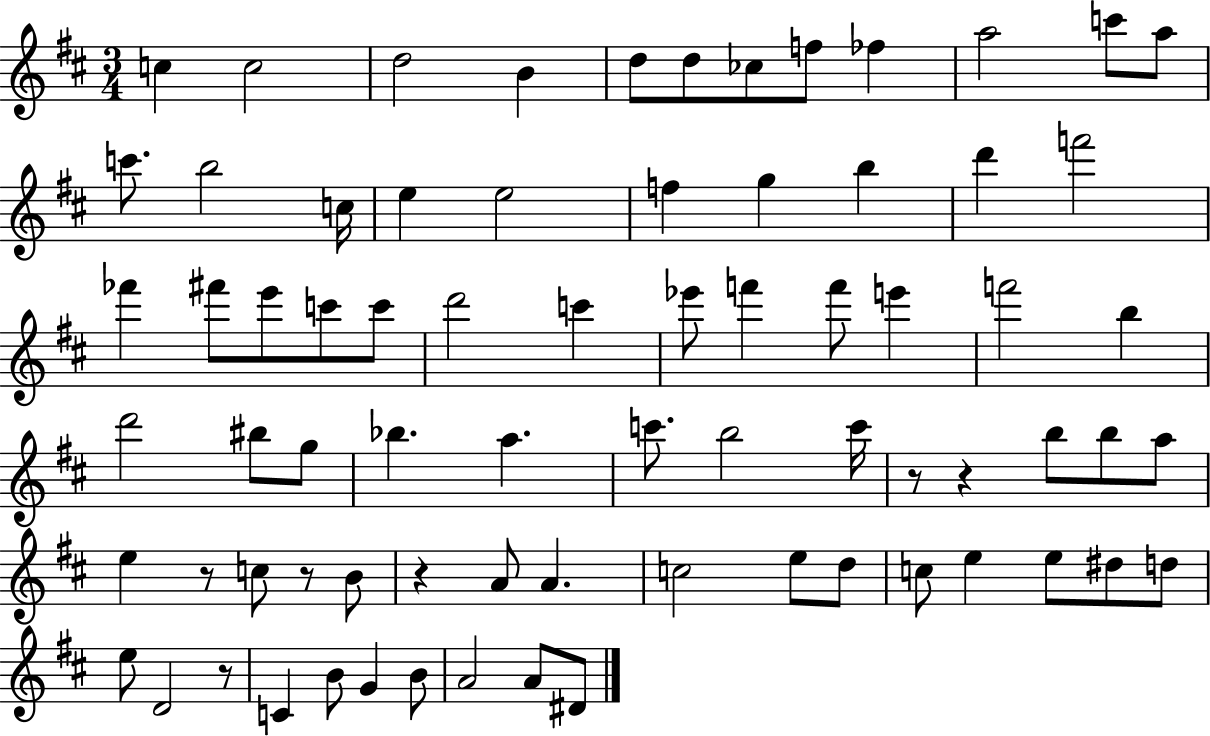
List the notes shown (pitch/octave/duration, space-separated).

C5/q C5/h D5/h B4/q D5/e D5/e Cb5/e F5/e Fb5/q A5/h C6/e A5/e C6/e. B5/h C5/s E5/q E5/h F5/q G5/q B5/q D6/q F6/h Fb6/q F#6/e E6/e C6/e C6/e D6/h C6/q Eb6/e F6/q F6/e E6/q F6/h B5/q D6/h B#5/e G5/e Bb5/q. A5/q. C6/e. B5/h C6/s R/e R/q B5/e B5/e A5/e E5/q R/e C5/e R/e B4/e R/q A4/e A4/q. C5/h E5/e D5/e C5/e E5/q E5/e D#5/e D5/e E5/e D4/h R/e C4/q B4/e G4/q B4/e A4/h A4/e D#4/e